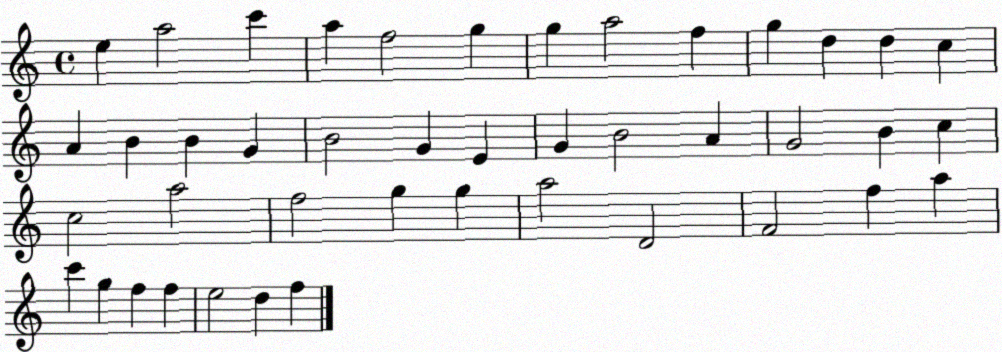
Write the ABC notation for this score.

X:1
T:
M:C
L:1/8
K:C
e2 a4 c'2 | a2 f4 g2 | g2 a4 f2 | g2 d2 d2 c2 |
A2 B2 B2 G2 | B4 G2 E2 | G2 B4 A2 | G4 B2 c2 |
c4 a4 | f4 g2 g2 | a4 D4 | F4 f2 a2 |
c'2 g2 f2 f2 | e4 d2 f2 |]